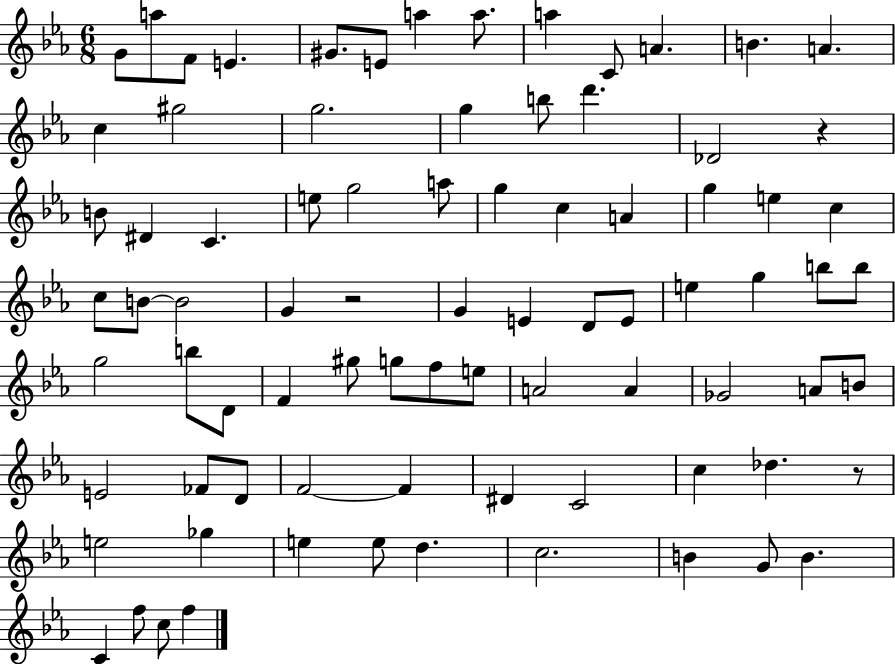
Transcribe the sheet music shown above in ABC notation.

X:1
T:
M:6/8
L:1/8
K:Eb
G =a F =E3 | ^G3/2 =E =a2 =a3/2 | =a2 C =A3 | =B3 =A3 |
c2 ^g4 | g6 | g2 =b d'3 | _D4 z2 |
=B ^D2 C3 | =e g4 =a | g2 c2 =A2 | g2 =e2 c2 |
c =B- =B4 | G2 z4 | G2 =E2 D =E | =e2 g2 =b =b |
g4 =b D | F2 ^g =g f =e | =A4 =A2 | _G4 =A =B |
=E4 _F D | F4- F2 | ^D2 C4 | c2 _d3 z |
=e4 _g2 | =e2 =e d3 | c6 | =B2 G =B3 |
C2 f c f2 |]